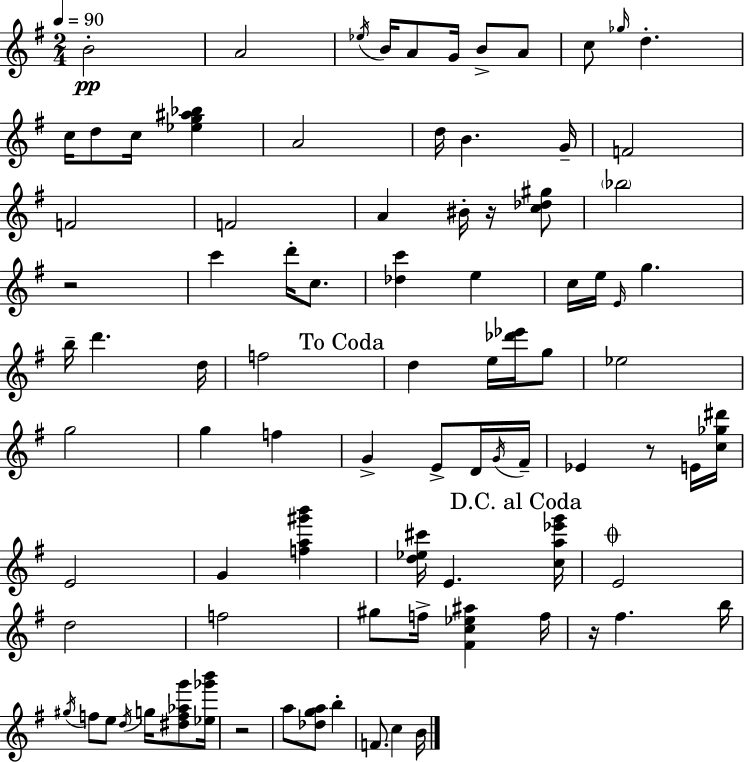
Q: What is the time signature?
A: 2/4